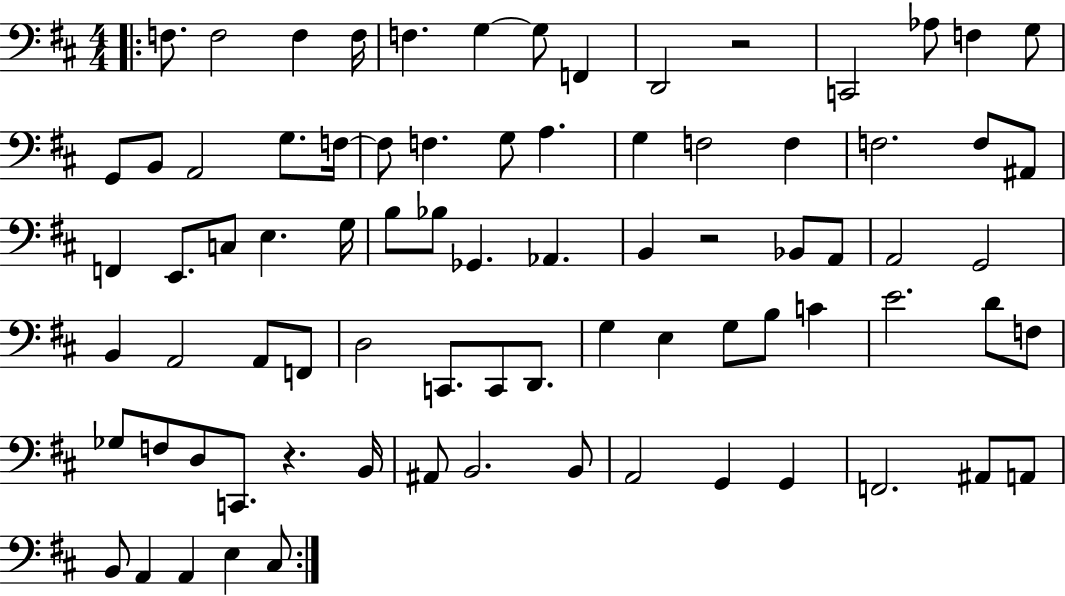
X:1
T:
M:4/4
L:1/8
K:D clef=bass
|: =F,3/2 =F,4 =F,2 =F,/2 | =F,3 G,2- G, =F,,2 | D,,4 z4 | =C,,4 _A, =F,2 G, |
G,, B,, A,,4 G,3/2 =F,/2- | =F, =F,3 G, A,3 | G,2 =F,4 =F,2 | =F,6 =F, ^A,, |
=F,,2 E,,3/2 =C, E,3 G,/2 | B, _B, _G,,3 _A,,3 | B,,2 z4 _B,, A,, | A,,4 G,,4 |
B,,2 A,,4 A,, =F,, | D,4 =C,,3/2 =C,, D,,3/2 | G,2 E,2 G, B, =C2 | E6 D =F, |
_G, =F, D, =C,,3/2 z3 B,,/2 | ^A,, B,,6 B,, | A,,4 G,,2 G,,2 | =F,,6 ^A,, =A,, |
B,, A,,2 A,,2 E,2 C, :|